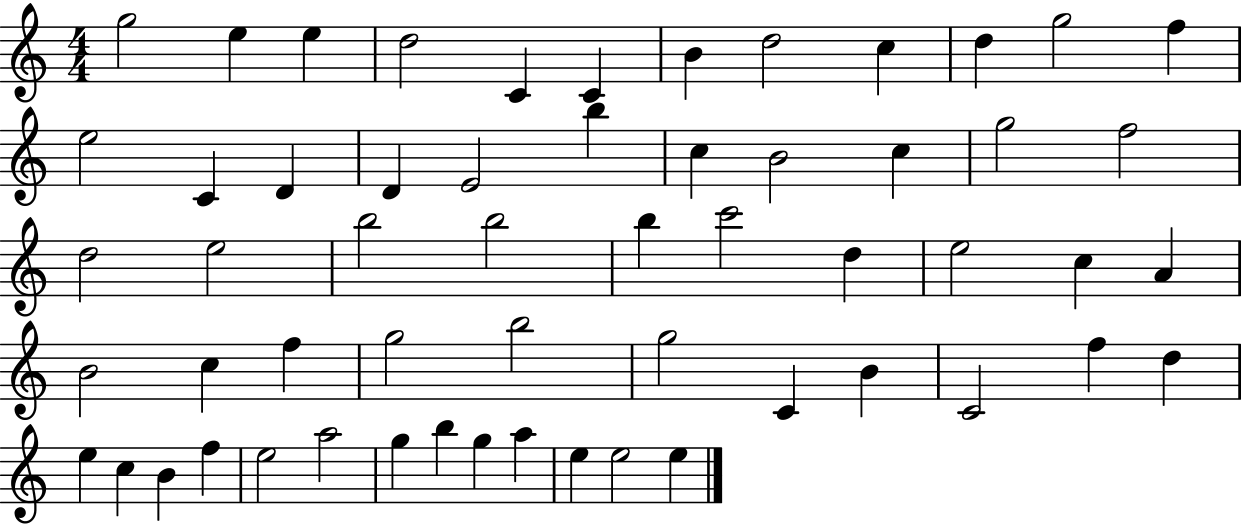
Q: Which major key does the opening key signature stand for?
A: C major